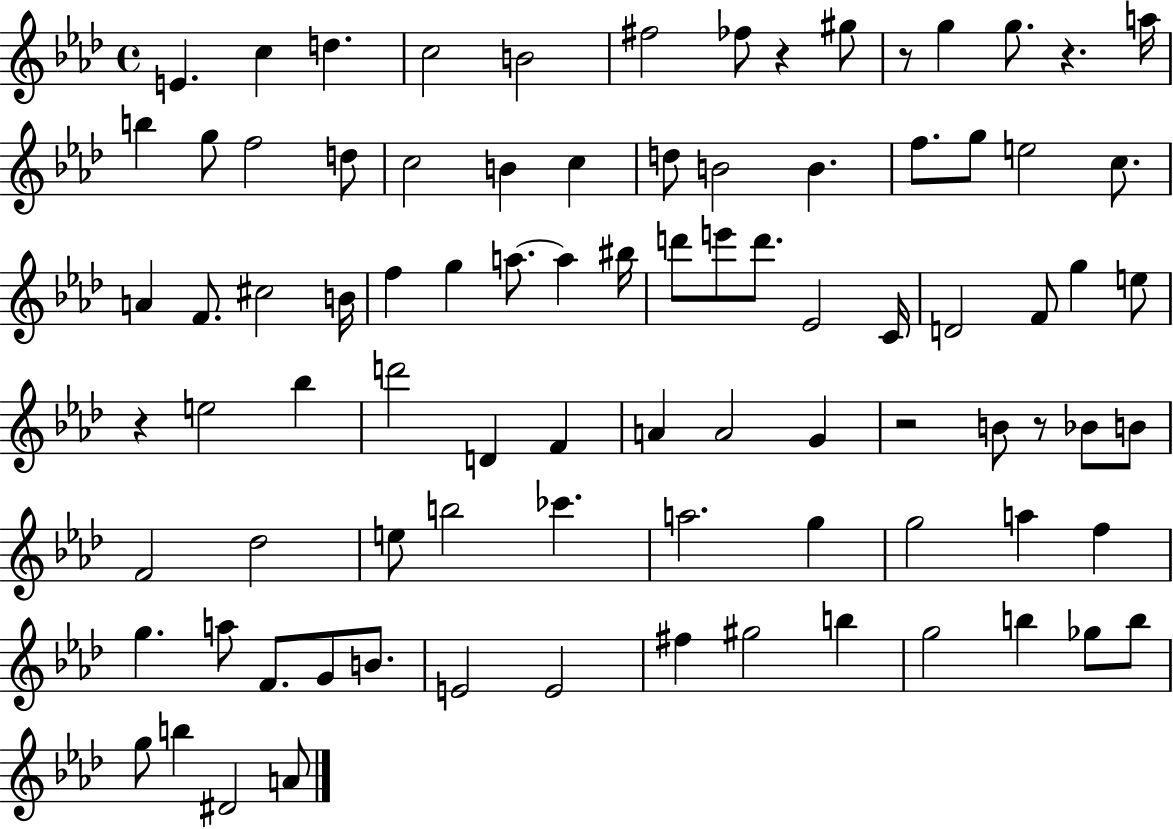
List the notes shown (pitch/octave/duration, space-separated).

E4/q. C5/q D5/q. C5/h B4/h F#5/h Fb5/e R/q G#5/e R/e G5/q G5/e. R/q. A5/s B5/q G5/e F5/h D5/e C5/h B4/q C5/q D5/e B4/h B4/q. F5/e. G5/e E5/h C5/e. A4/q F4/e. C#5/h B4/s F5/q G5/q A5/e. A5/q B#5/s D6/e E6/e D6/e. Eb4/h C4/s D4/h F4/e G5/q E5/e R/q E5/h Bb5/q D6/h D4/q F4/q A4/q A4/h G4/q R/h B4/e R/e Bb4/e B4/e F4/h Db5/h E5/e B5/h Cb6/q. A5/h. G5/q G5/h A5/q F5/q G5/q. A5/e F4/e. G4/e B4/e. E4/h E4/h F#5/q G#5/h B5/q G5/h B5/q Gb5/e B5/e G5/e B5/q D#4/h A4/e